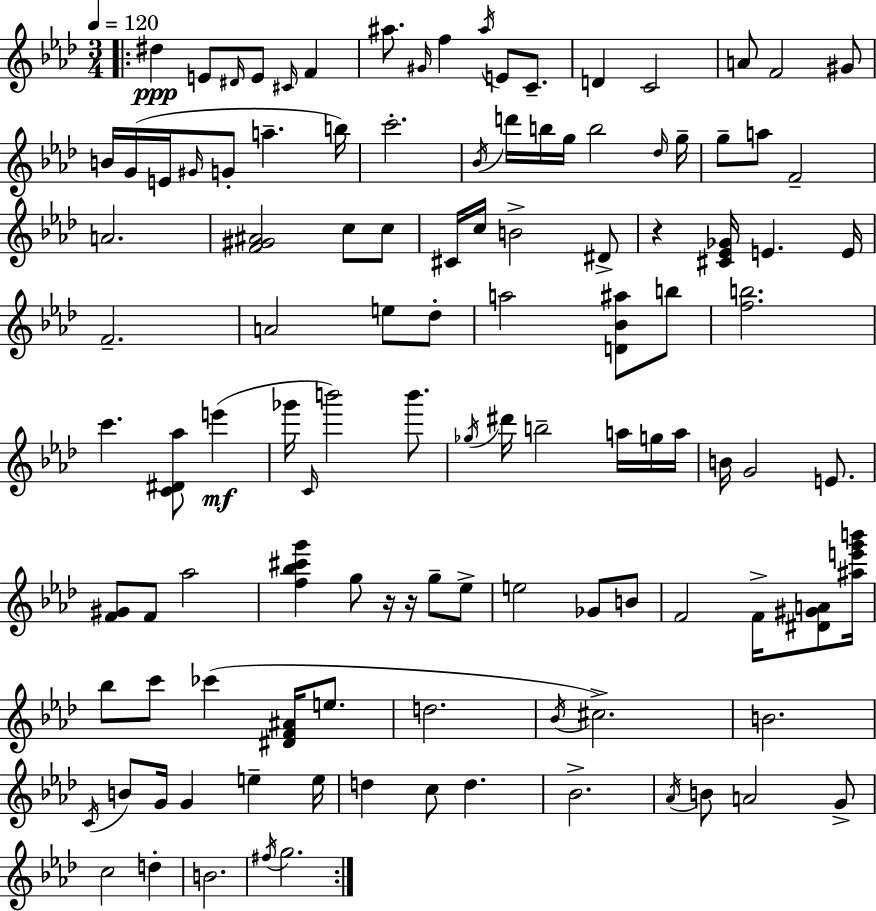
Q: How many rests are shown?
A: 3